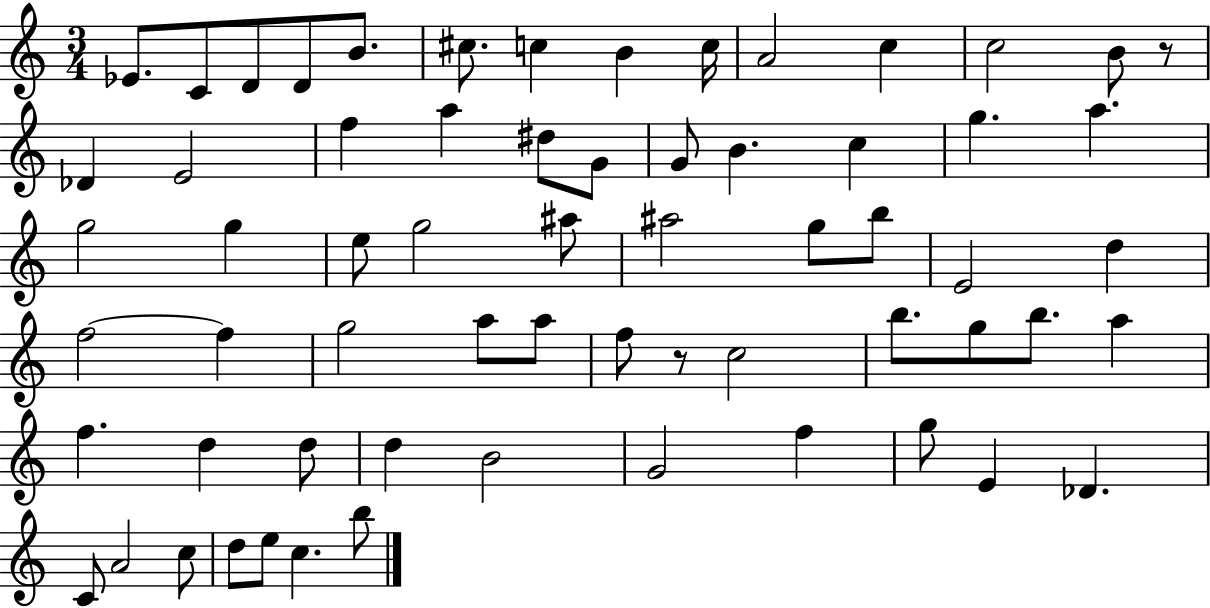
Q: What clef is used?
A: treble